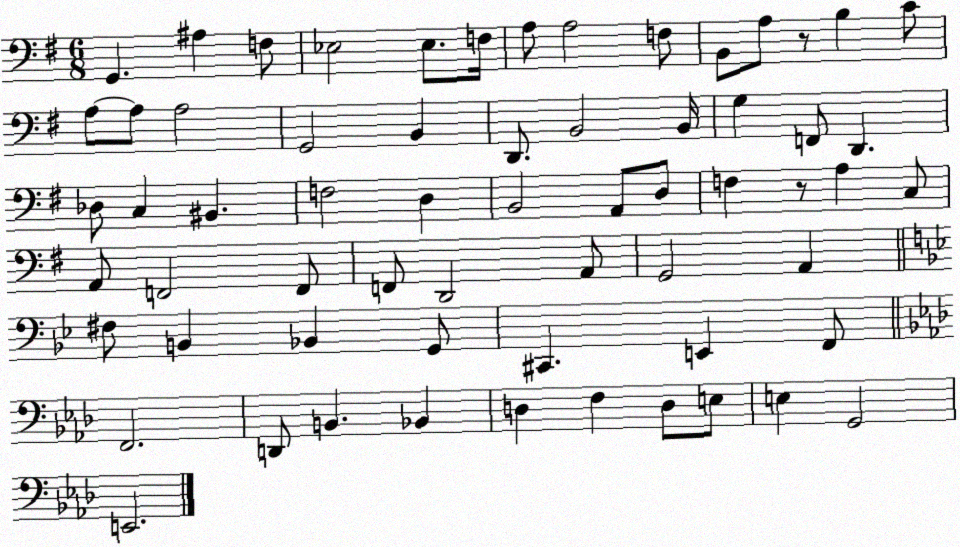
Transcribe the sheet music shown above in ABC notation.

X:1
T:
M:6/8
L:1/8
K:G clef=bass
G,,3 ^A,2 =F, | _E,4 _E,3/2 =F,/2 | A, A,4 =F, | B,, A, z B,2 C |
A,- A, A,4 | G,,4 B,,2 | D,,3/2 B,,4 B,,/2 | G,2 =F,, D,,3 |
_D, C,2 ^B,,3 | =F,4 D,2 | B,,4 A,, D, | =F,2 z A,2 C, |
A,, =F,,4 =F,, | =F,, D,,4 A,, | G,,4 A,,2 ||
K:Bb clef=bass
^F, =B,,2 _B,,2 G,, | ^C,,3 =E,,2 F,, ||
K:Fm clef=bass
F,,6 | =D,, =B,,3 _B,,2 | =D,2 F,2 =D, =E, | =E,2 G,,4 |
=E,,6 |]